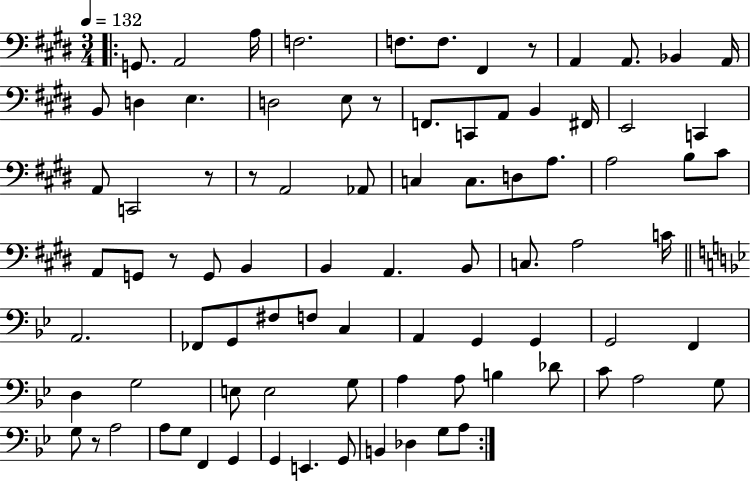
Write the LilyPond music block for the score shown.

{
  \clef bass
  \numericTimeSignature
  \time 3/4
  \key e \major
  \tempo 4 = 132
  \repeat volta 2 { \bar ".|:" g,8. a,2 a16 | f2. | f8. f8. fis,4 r8 | a,4 a,8. bes,4 a,16 | \break b,8 d4 e4. | d2 e8 r8 | f,8. c,8 a,8 b,4 fis,16 | e,2 c,4 | \break a,8 c,2 r8 | r8 a,2 aes,8 | c4 c8. d8 a8. | a2 b8 cis'8 | \break a,8 g,8 r8 g,8 b,4 | b,4 a,4. b,8 | c8. a2 c'16 | \bar "||" \break \key bes \major a,2. | fes,8 g,8 fis8 f8 c4 | a,4 g,4 g,4 | g,2 f,4 | \break d4 g2 | e8 e2 g8 | a4 a8 b4 des'8 | c'8 a2 g8 | \break g8 r8 a2 | a8 g8 f,4 g,4 | g,4 e,4. g,8 | b,4 des4 g8 a8 | \break }
}